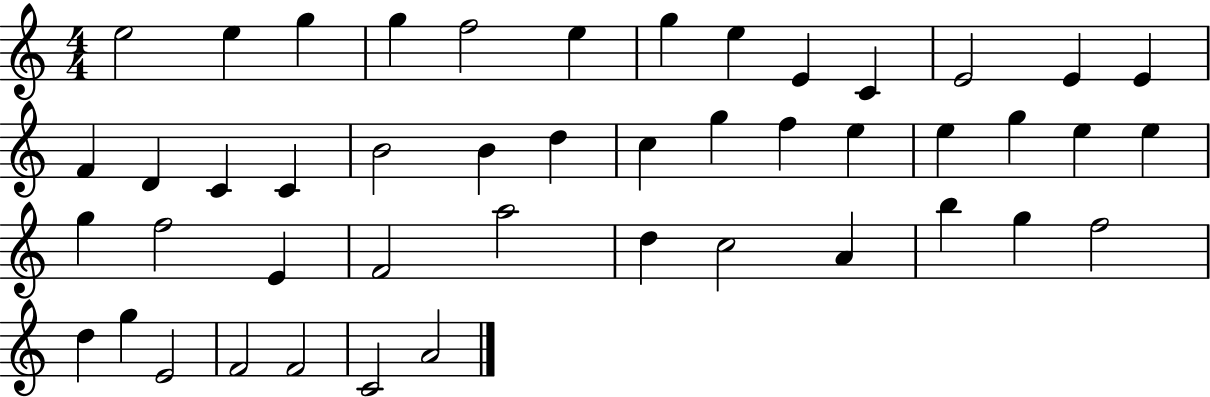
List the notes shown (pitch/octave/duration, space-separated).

E5/h E5/q G5/q G5/q F5/h E5/q G5/q E5/q E4/q C4/q E4/h E4/q E4/q F4/q D4/q C4/q C4/q B4/h B4/q D5/q C5/q G5/q F5/q E5/q E5/q G5/q E5/q E5/q G5/q F5/h E4/q F4/h A5/h D5/q C5/h A4/q B5/q G5/q F5/h D5/q G5/q E4/h F4/h F4/h C4/h A4/h